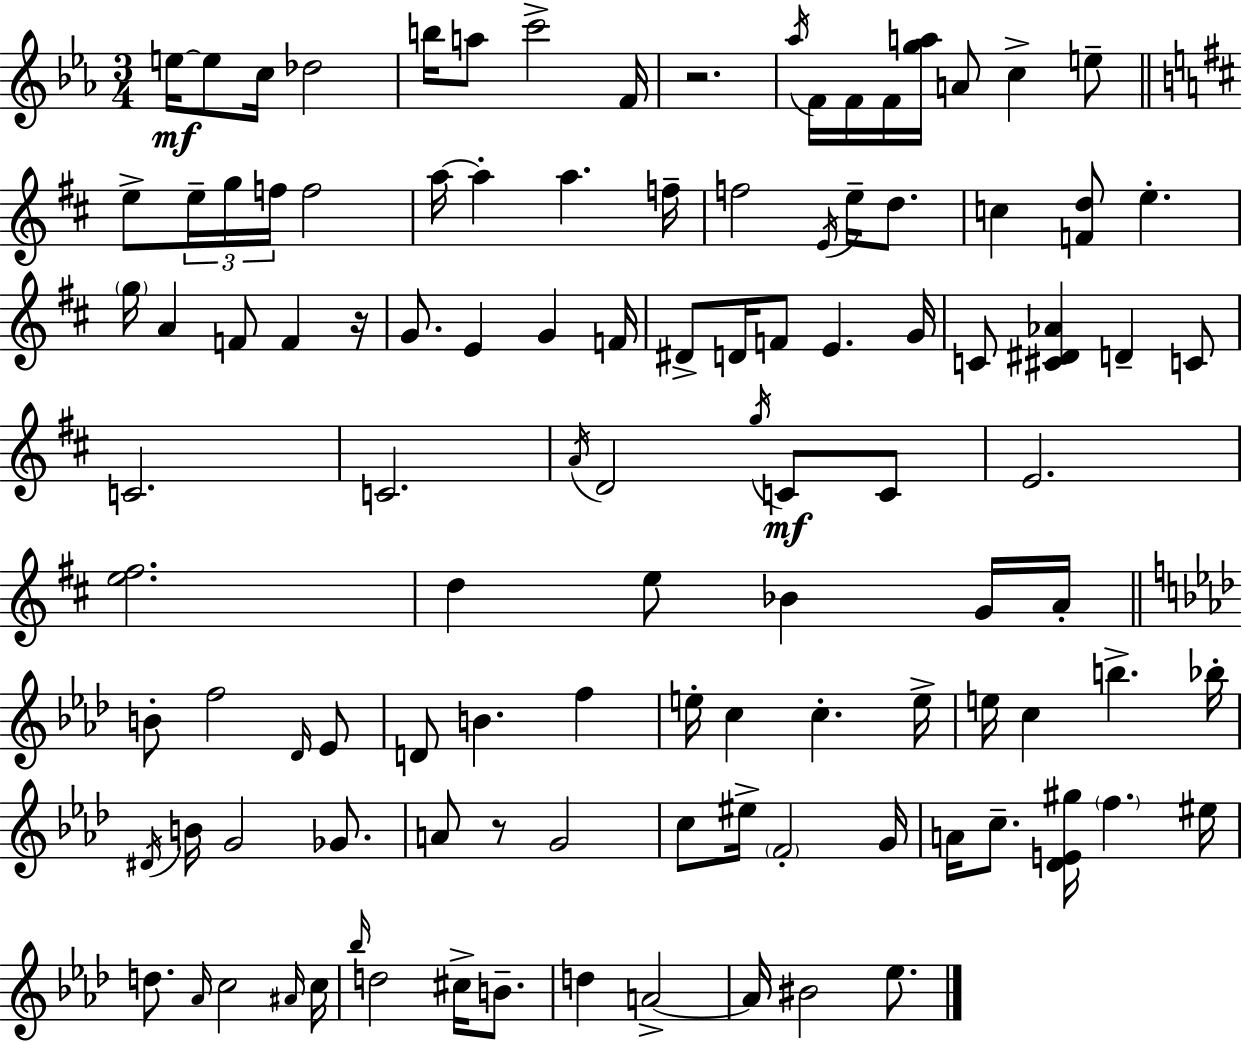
E5/s E5/e C5/s Db5/h B5/s A5/e C6/h F4/s R/h. {Ab5/s} F4/s F4/s F4/s [G5,A5]/s A4/e C5/q E5/e E5/e 3(E5/s G5/s F5/s) F5/h A5/s A5/q A5/q. F5/s F5/h {E4/s} E5/s D5/e. C5/q [F4,D5]/e E5/q. G5/s A4/q F4/e F4/q R/s G4/e. E4/q G4/q F4/s D#4/e D4/s F4/e E4/q. G4/s C4/e [C#4,D#4,Ab4]/q D4/q C4/e C4/h. C4/h. {A4/s} D4/h {G5/s} C4/e C4/e E4/h. [E5,F#5]/h. D5/q E5/e Bb4/q G4/s A4/s B4/e F5/h {Db4/s} Eb4/e D4/e B4/q. F5/q E5/s C5/q C5/q. E5/s E5/s C5/q B5/q. Bb5/s {D#4/s} B4/s G4/h Gb4/e. A4/e R/e G4/h C5/e E#5/s F4/h G4/s A4/s C5/e. [Db4,E4,G#5]/s F5/q. E#5/s D5/e. {Ab4/s} C5/h {A#4/s} C5/s {Bb5/s} D5/h C#5/s B4/e. D5/q A4/h A4/s B#4/h Eb5/e.